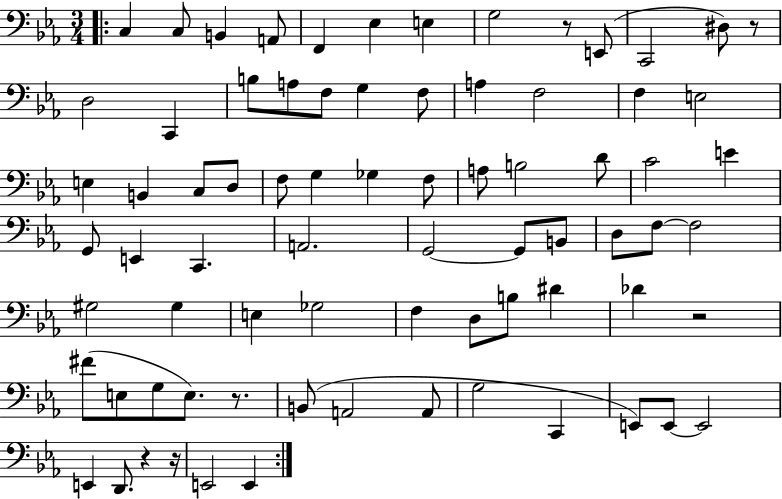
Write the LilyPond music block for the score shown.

{
  \clef bass
  \numericTimeSignature
  \time 3/4
  \key ees \major
  \repeat volta 2 { \bar ".|:" c4 c8 b,4 a,8 | f,4 ees4 e4 | g2 r8 e,8( | c,2 dis8) r8 | \break d2 c,4 | b8 a8 f8 g4 f8 | a4 f2 | f4 e2 | \break e4 b,4 c8 d8 | f8 g4 ges4 f8 | a8 b2 d'8 | c'2 e'4 | \break g,8 e,4 c,4. | a,2. | g,2~ g,8 b,8 | d8 f8~ f2 | \break gis2 gis4 | e4 ges2 | f4 d8 b8 dis'4 | des'4 r2 | \break fis'8( e8 g8 e8.) r8. | b,8( a,2 a,8 | g2 c,4 | e,8) e,8~ e,2 | \break e,4 d,8. r4 r16 | e,2 e,4 | }
}